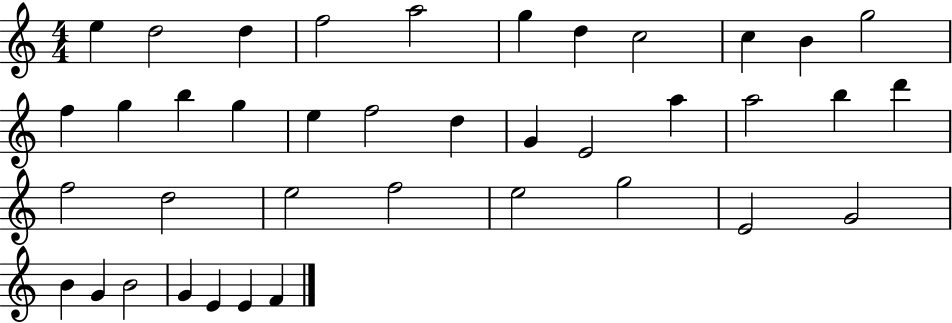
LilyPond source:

{
  \clef treble
  \numericTimeSignature
  \time 4/4
  \key c \major
  e''4 d''2 d''4 | f''2 a''2 | g''4 d''4 c''2 | c''4 b'4 g''2 | \break f''4 g''4 b''4 g''4 | e''4 f''2 d''4 | g'4 e'2 a''4 | a''2 b''4 d'''4 | \break f''2 d''2 | e''2 f''2 | e''2 g''2 | e'2 g'2 | \break b'4 g'4 b'2 | g'4 e'4 e'4 f'4 | \bar "|."
}